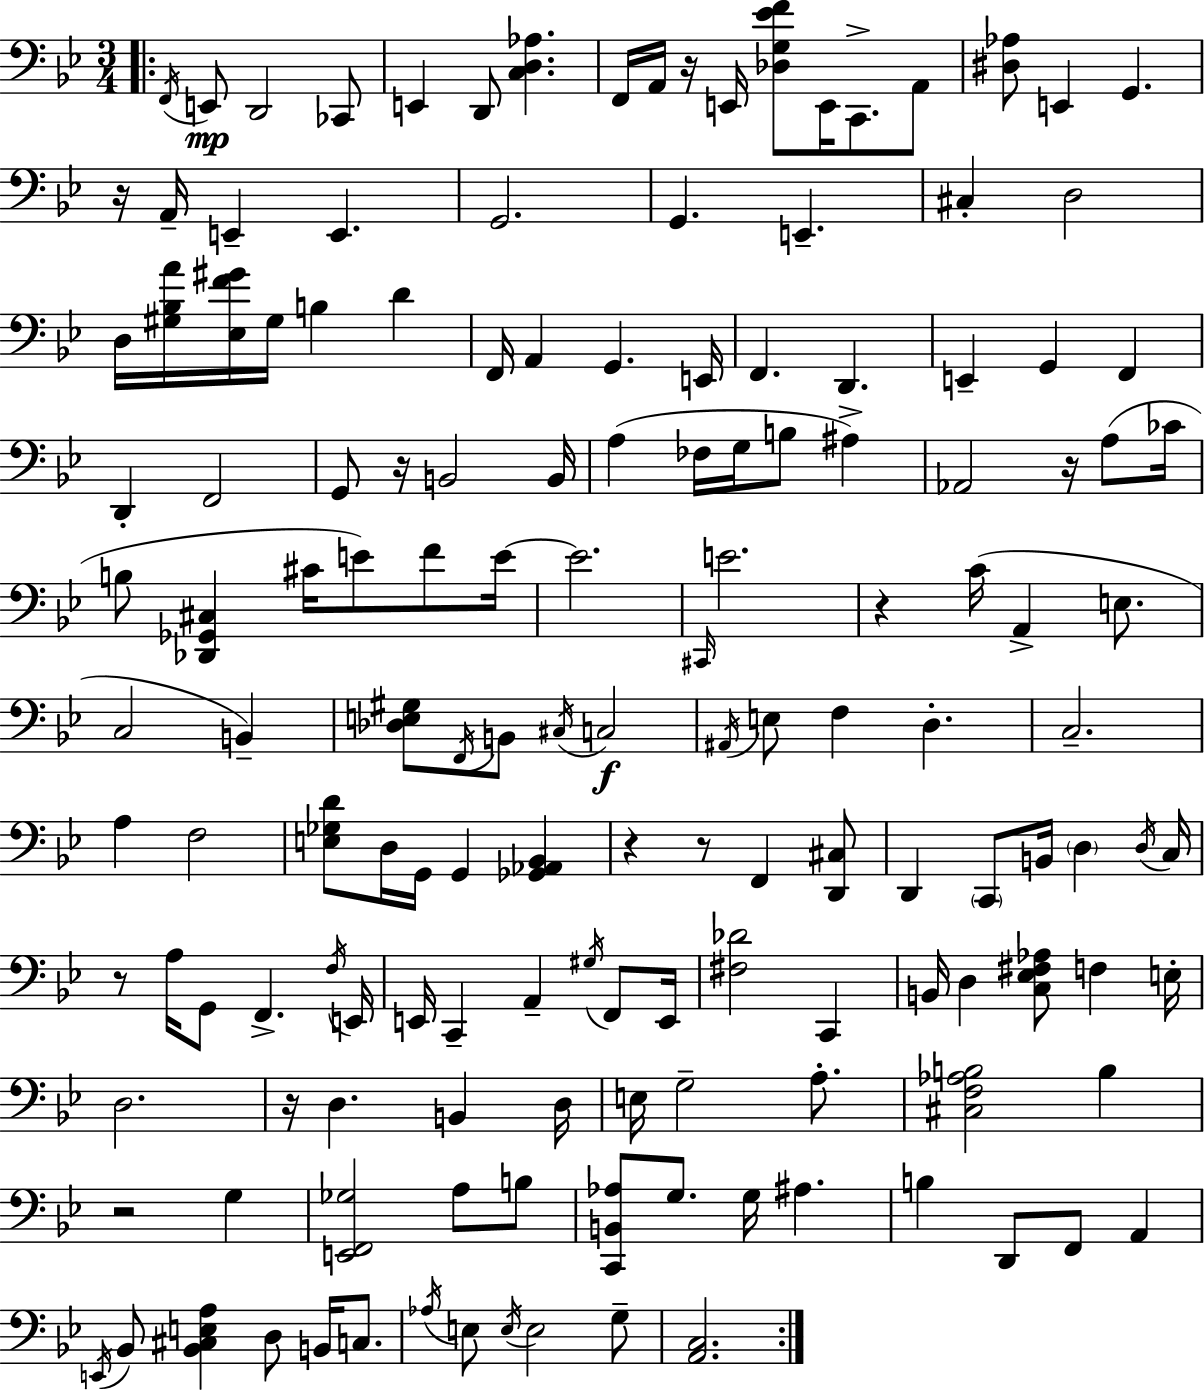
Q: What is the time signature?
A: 3/4